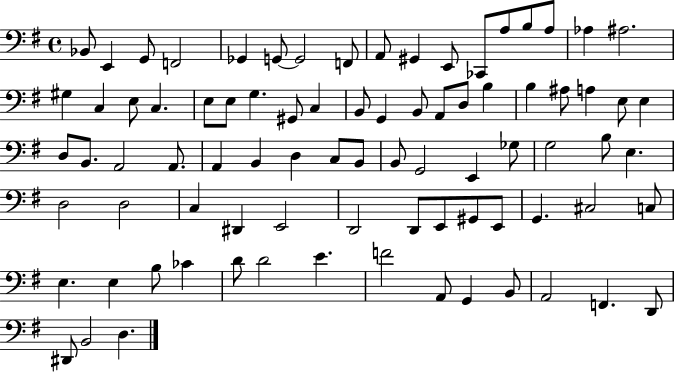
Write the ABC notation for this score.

X:1
T:
M:C
L:1/8
K:G clef=bass
_B,, E,,2 G,, =F,,4 | _G,,2 =G,,- =G,,4 =F,, | A,, ^G,,2 E,, _C,, A, B, A, | _A,2 ^A,6 |
^G,2 C,2 E, C,3 | E, E, G,3 ^G,, C,2 | B,, G,,2 B,, A,, D, B,2 | B,2 ^A, =A,2 E, E,2 |
D, B,,3/2 A,,4 A,,3/2 | A,,2 B,,2 D,2 C, B,, | B,, G,,4 E,,2 _G, | G,4 B, E,3 |
D,4 D,4 | C,2 ^D,,2 E,,4 | D,,4 D,, E,, ^G,, E,, | G,,3 ^C,4 =C, |
E,3 E,2 B, _C2 | D D4 E3 | =F4 A,, G,,2 B,, | A,,4 =F,,3 D,, |
^D,, B,,4 =D,3 |]